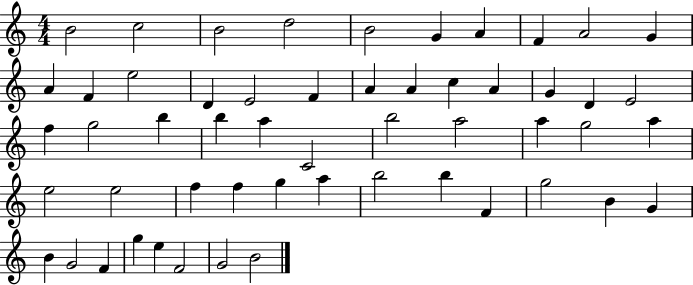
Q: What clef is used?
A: treble